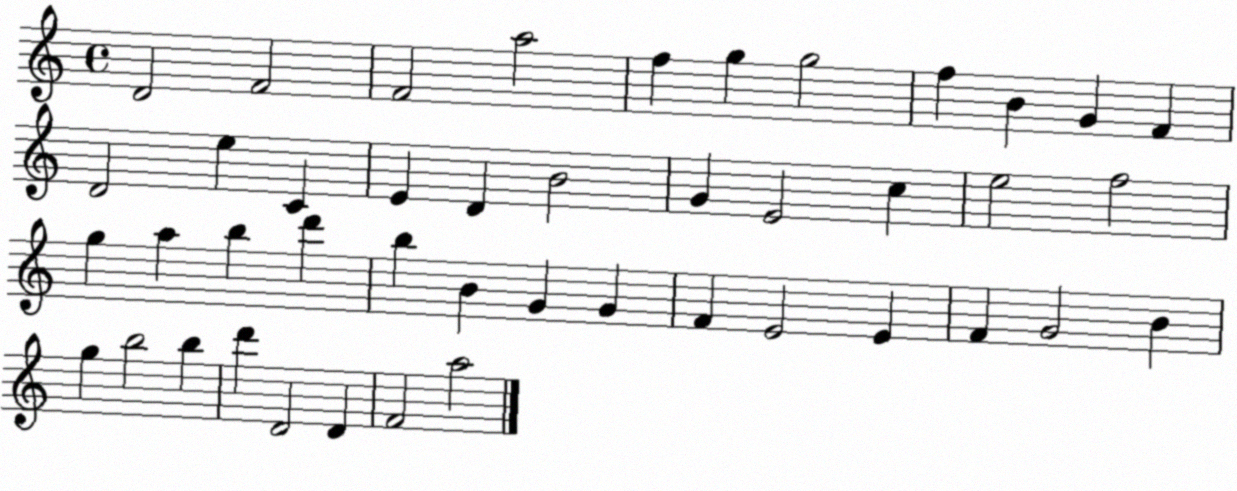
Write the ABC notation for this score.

X:1
T:
M:C
L:1/8
K:C
D4 F4 | F4 a4 | f2 g2 g4 | f2 B2 G2 F2 |
D4 e2 C2 | E2 D2 B4 | G2 E4 c2 | e4 f4 |
g2 a2 b2 d'2 | b2 B2 G2 G2 | F2 E4 E2 | F2 G4 B2 |
g2 b4 b2 | d'2 D4 D2 | F4 a4 |]